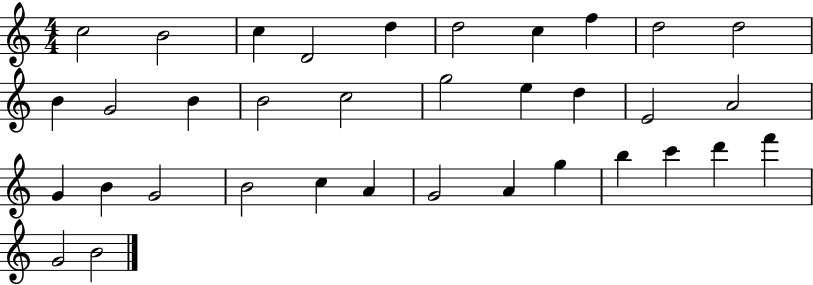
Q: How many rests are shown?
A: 0